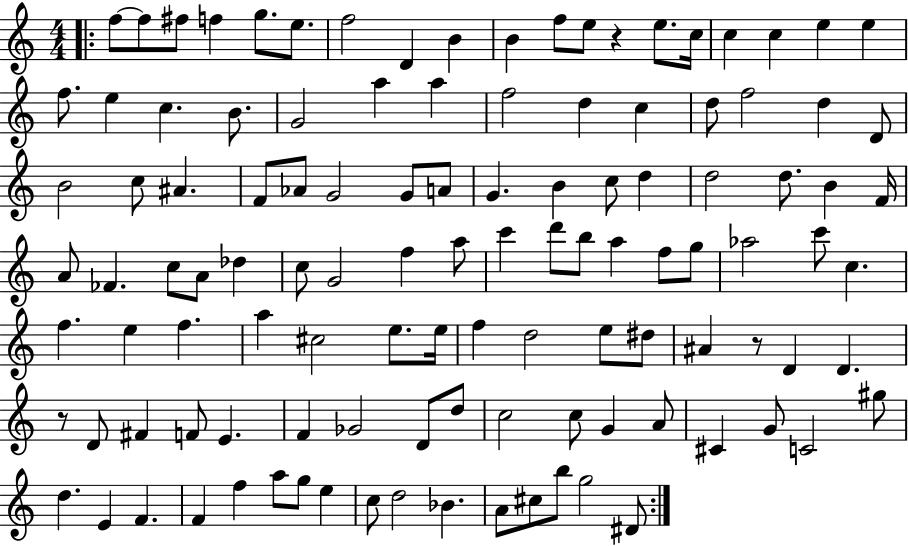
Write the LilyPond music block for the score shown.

{
  \clef treble
  \numericTimeSignature
  \time 4/4
  \key c \major
  \repeat volta 2 { \bar ".|:" f''8~ f''8 fis''8 f''4 g''8. e''8. | f''2 d'4 b'4 | b'4 f''8 e''8 r4 e''8. c''16 | c''4 c''4 e''4 e''4 | \break f''8. e''4 c''4. b'8. | g'2 a''4 a''4 | f''2 d''4 c''4 | d''8 f''2 d''4 d'8 | \break b'2 c''8 ais'4. | f'8 aes'8 g'2 g'8 a'8 | g'4. b'4 c''8 d''4 | d''2 d''8. b'4 f'16 | \break a'8 fes'4. c''8 a'8 des''4 | c''8 g'2 f''4 a''8 | c'''4 d'''8 b''8 a''4 f''8 g''8 | aes''2 c'''8 c''4. | \break f''4. e''4 f''4. | a''4 cis''2 e''8. e''16 | f''4 d''2 e''8 dis''8 | ais'4 r8 d'4 d'4. | \break r8 d'8 fis'4 f'8 e'4. | f'4 ges'2 d'8 d''8 | c''2 c''8 g'4 a'8 | cis'4 g'8 c'2 gis''8 | \break d''4. e'4 f'4. | f'4 f''4 a''8 g''8 e''4 | c''8 d''2 bes'4. | a'8 cis''8 b''8 g''2 dis'8 | \break }
}